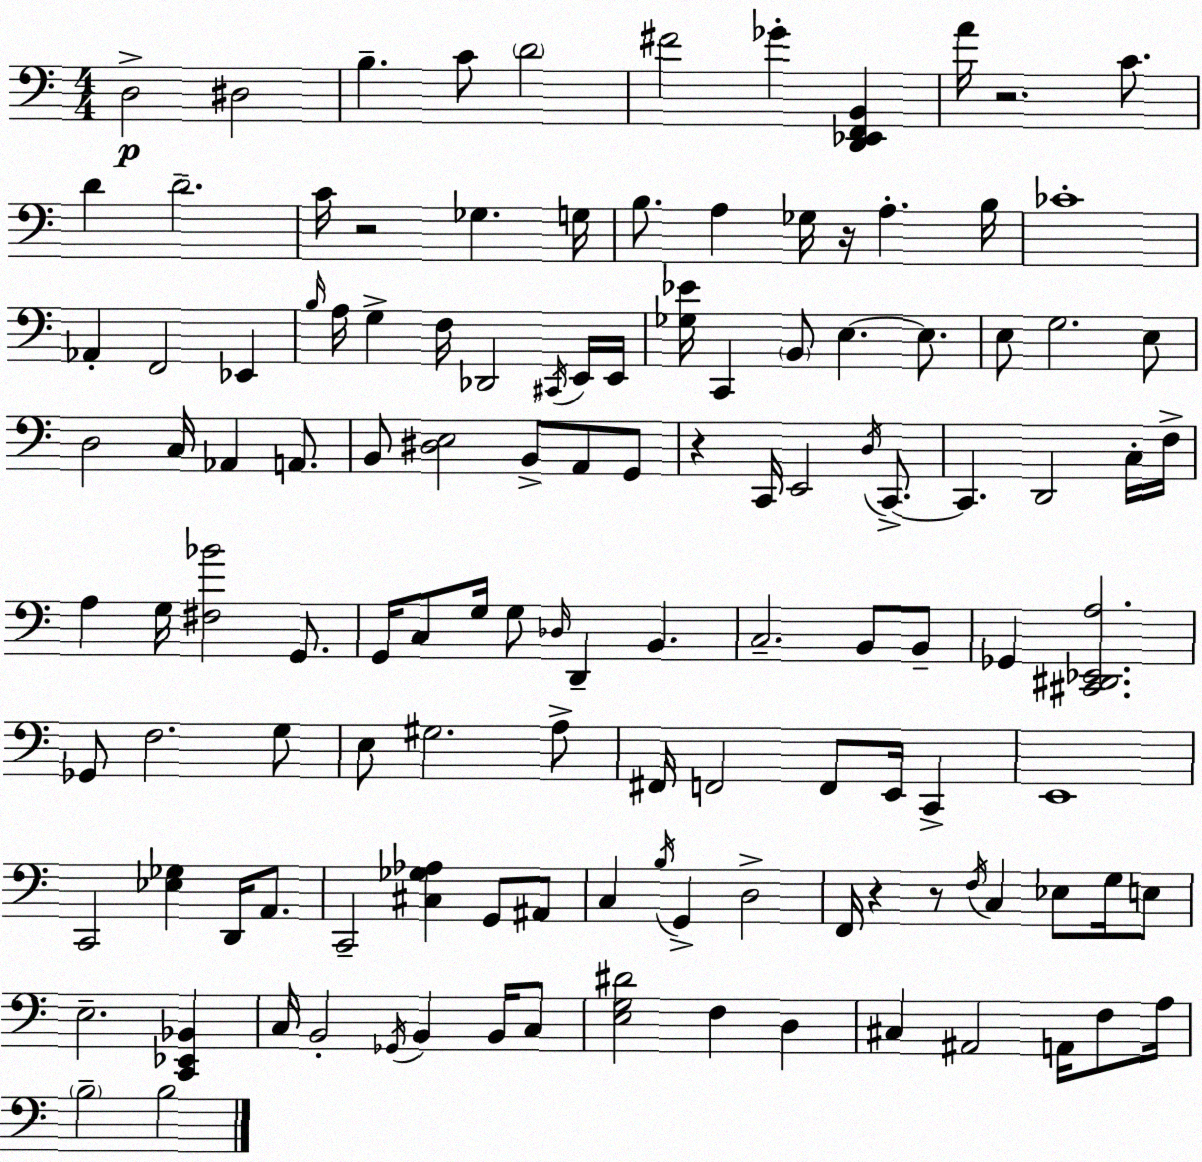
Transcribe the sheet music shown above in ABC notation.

X:1
T:
M:4/4
L:1/8
K:Am clef=bass
!p!!accent!D,4 ^D,4 | !tenuto!B,3 C D4 | ^F4 ._G2 [D,,_E,,=F,,B,,]2 | A/2 z6 C3/2 |
D2 !tenuto!D6 | C/2 z4 _G,3 =G,/2 | B,3/2 A,2 _G,/2 z/2 .A,3 B,/2 | ._C8 |
._A,,2 F,,4 _E,,2 | {B,/2} A,/2 !accent!G,2 F,/2 _D,,4 {/^C,,/2} E,,/2 E,,/2 | [_G,_E]/2 C,,2 B,, =E,3- =E,3/2 | E, G,6 E, |
D,4 C,/2 _A,,2 =A,,3/2 | B,, [^D,E,]4 !accent!B,, A,, G,, | z2 C,,/2 E,,4 {/D,/2} !accent!C,,3/2- | C,,3 D,,4 .C,/2 !accent!F,/2 |
A,2 G,/2 [^F,_B]4 G,,3/2 | G,,/2 C, G,/2 G, {_D,/2} !tenuto!=D,,2 B,,3 | !tenuto!C,6 B,, !tenuto!B,, | _G,,2 [^C,,^D,,_E,,A,]6 |
_G,, F,6 =G, | E, ^G,6 !accent!A, | ^F,,/2 =F,,4 =F,, E,,/2 !accent!C,,2 | E,,8 |
C,,4 [_E,_G,]2 D,,/2 A,,3/2 | !tenuto!C,,4 [^C,_G,_A,]2 =G,, ^A,, | C,2 {/B,/2} !accent!G,,2 !accent!D,4 | F,,/2 z2 z {/F,/2} C,2 _E, G,/2 =E, |
!tenuto!E,6 [C,,_E,,_B,,]2 | C,/2 .B,,4 {/_G,,/2} B,,2 B,,/2 C, | [E,G,^D]4 F,2 =D,2 | ^C,2 ^A,,4 =A,,/2 F, =A,/2 |
!tenuto!B,4 B,4 |]